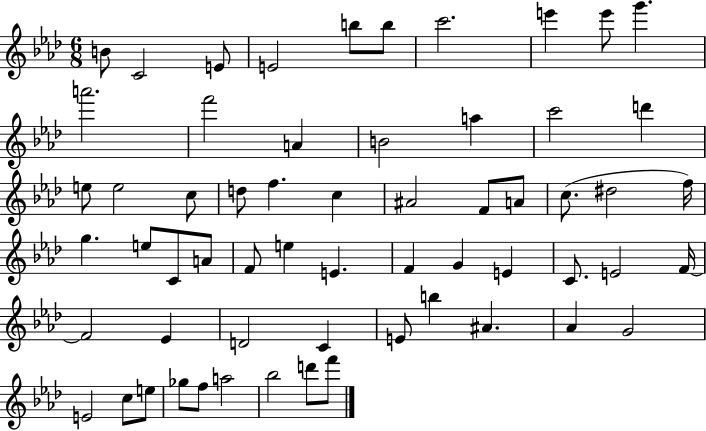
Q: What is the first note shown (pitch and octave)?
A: B4